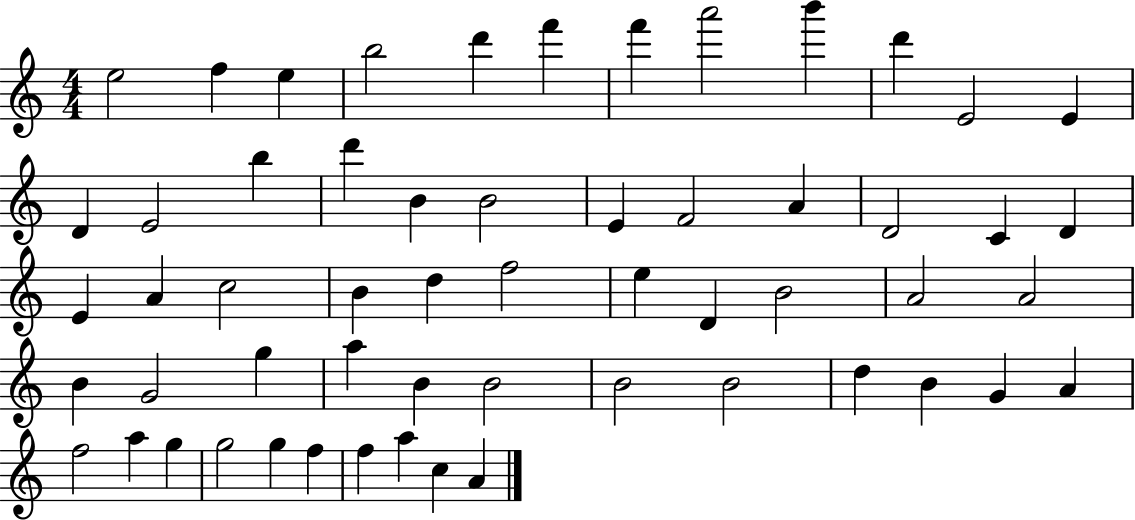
E5/h F5/q E5/q B5/h D6/q F6/q F6/q A6/h B6/q D6/q E4/h E4/q D4/q E4/h B5/q D6/q B4/q B4/h E4/q F4/h A4/q D4/h C4/q D4/q E4/q A4/q C5/h B4/q D5/q F5/h E5/q D4/q B4/h A4/h A4/h B4/q G4/h G5/q A5/q B4/q B4/h B4/h B4/h D5/q B4/q G4/q A4/q F5/h A5/q G5/q G5/h G5/q F5/q F5/q A5/q C5/q A4/q